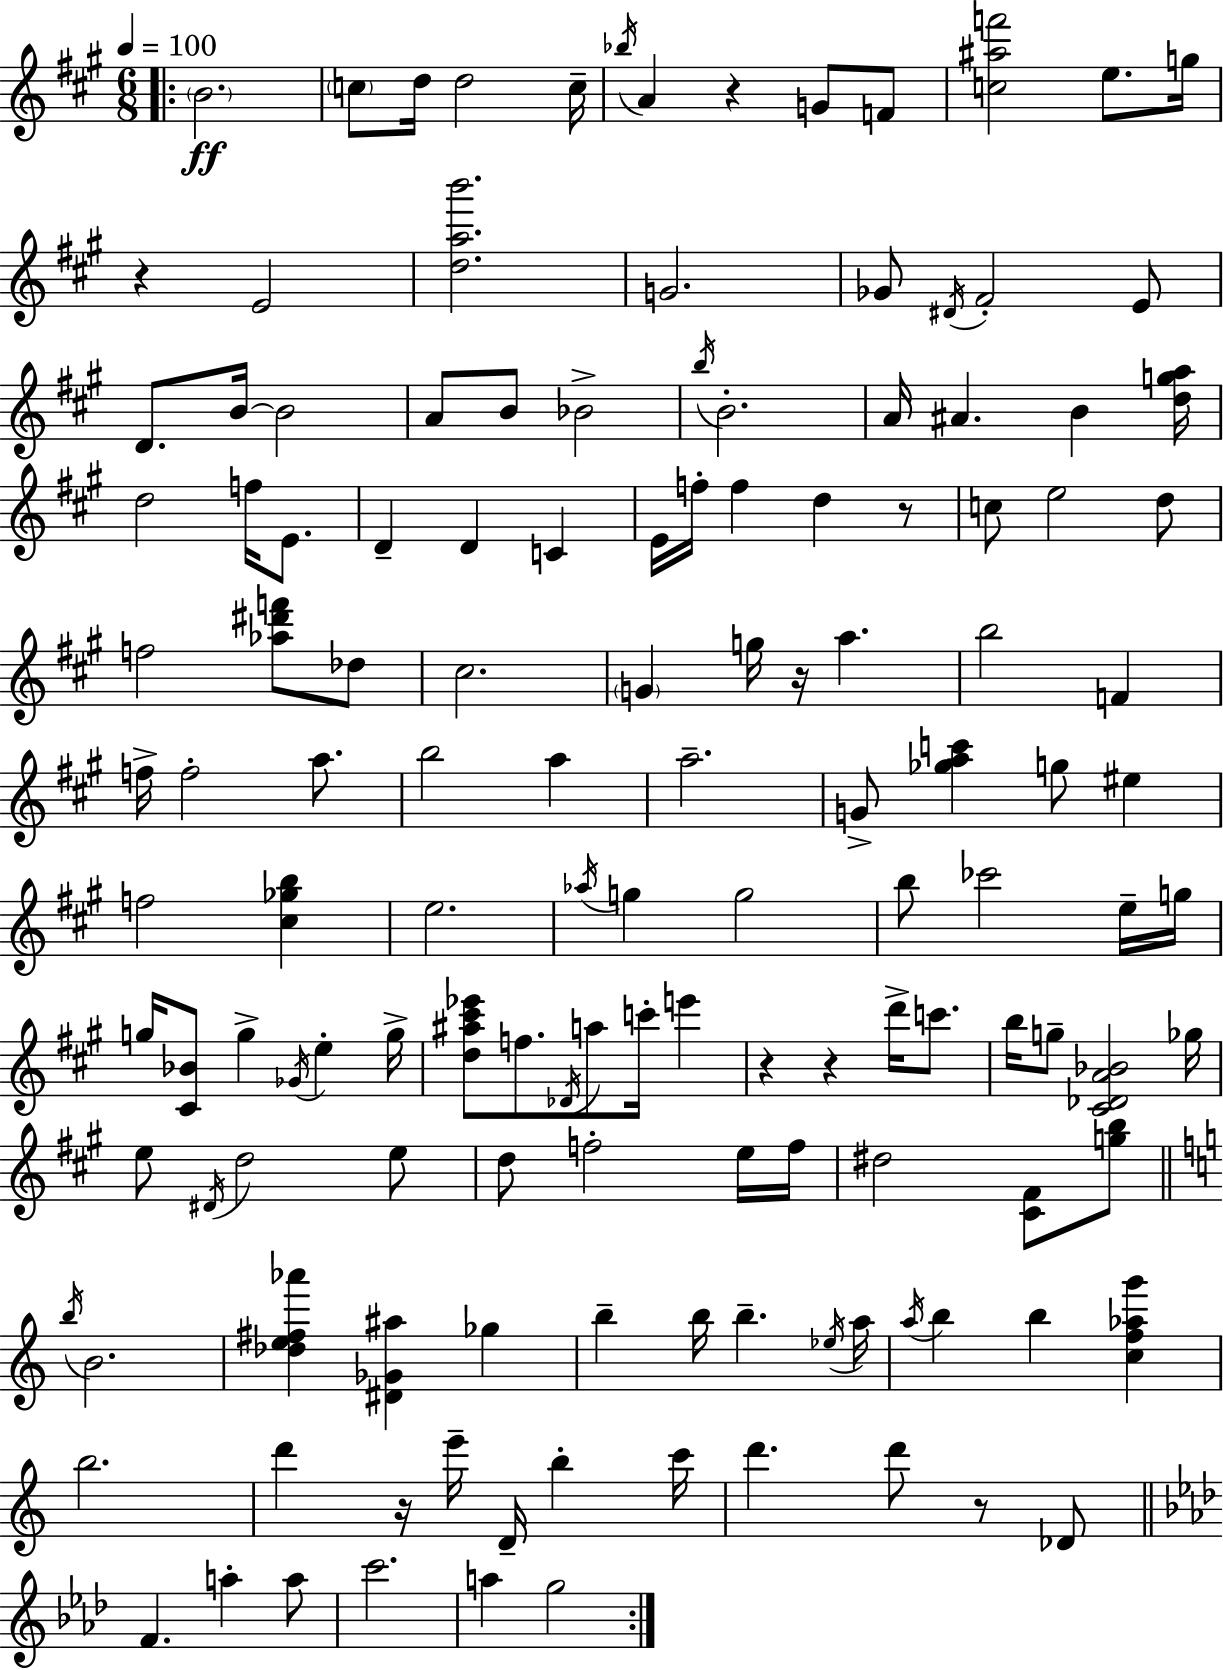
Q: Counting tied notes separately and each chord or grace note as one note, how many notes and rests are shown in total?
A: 139